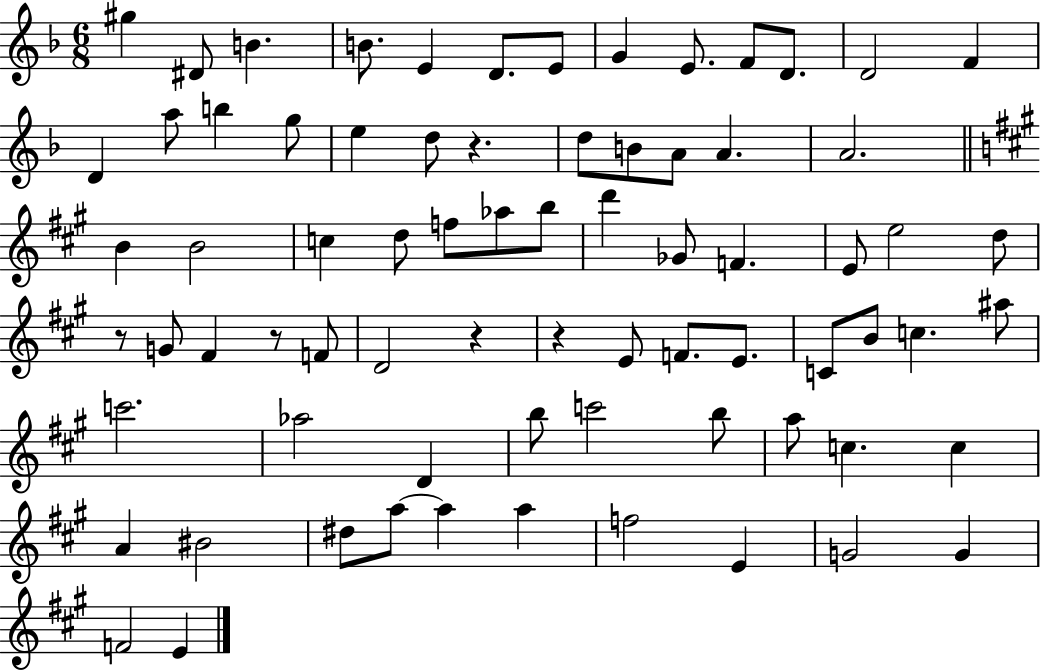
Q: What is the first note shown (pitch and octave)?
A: G#5